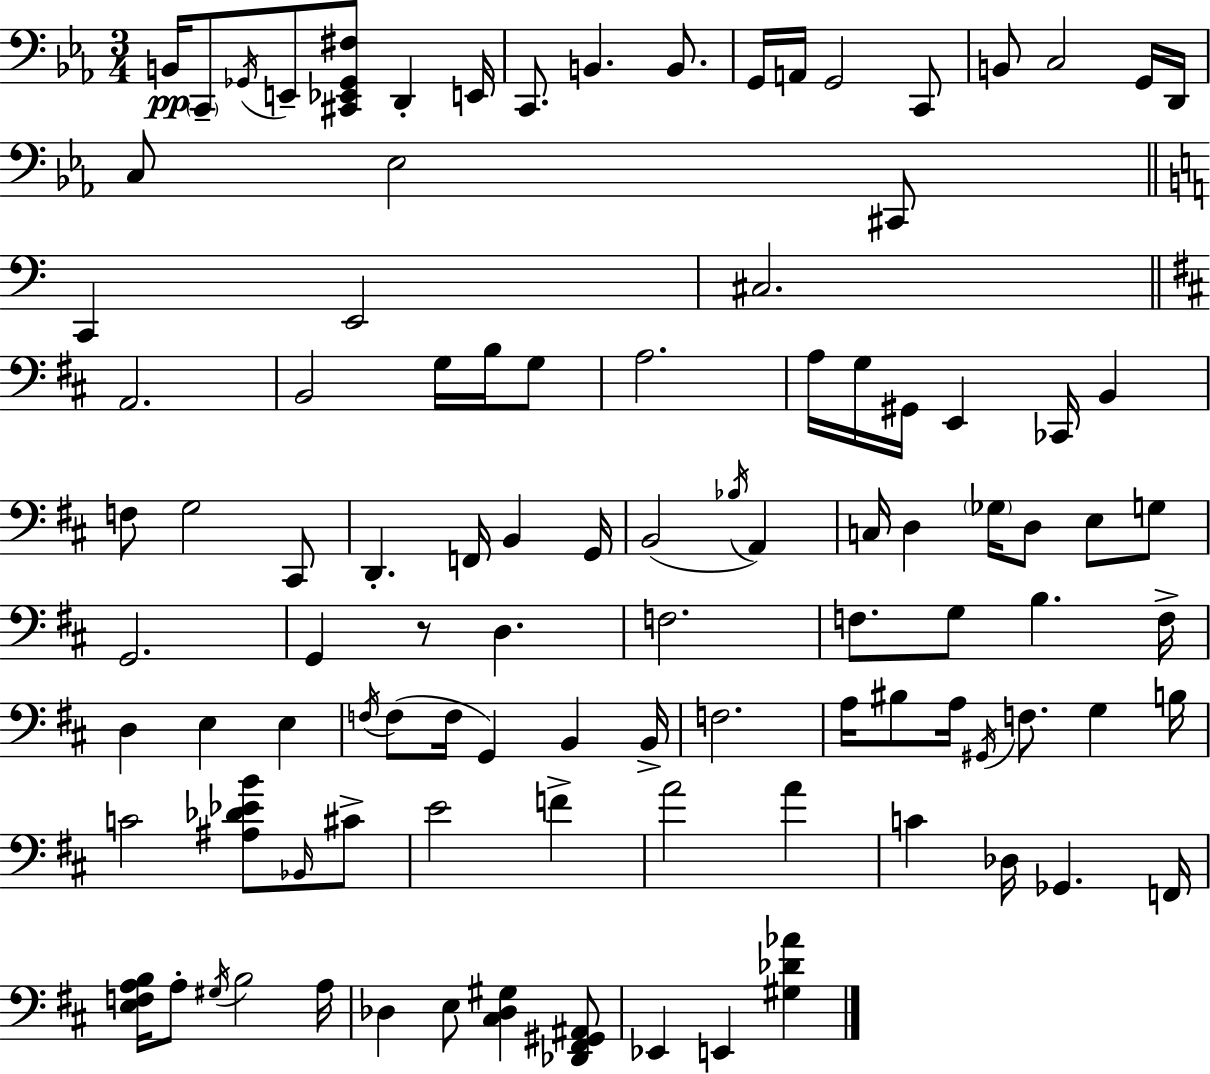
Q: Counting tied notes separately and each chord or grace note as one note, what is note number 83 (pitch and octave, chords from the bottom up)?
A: F4